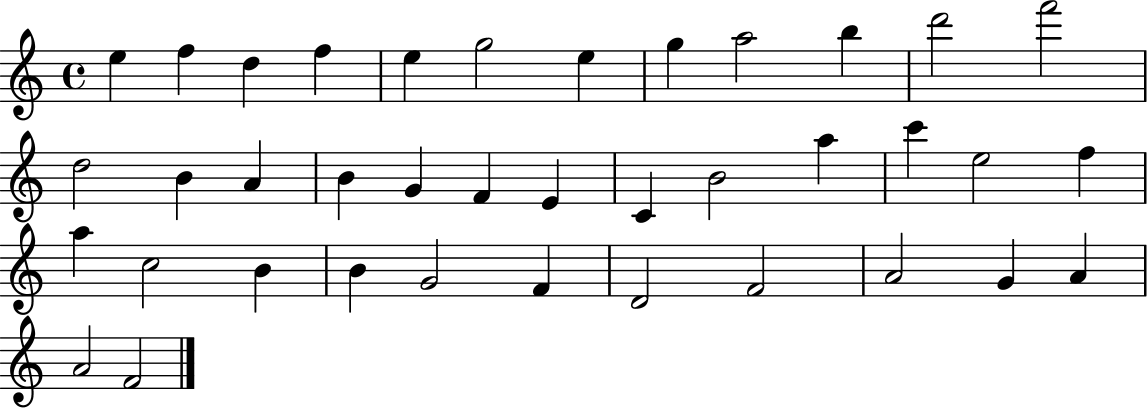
X:1
T:
M:C
L:1/8
K:C
e2 f2 d2 f2 | e2 g4 e2 | g2 a4 b2 | d'4 f'4 |
d4 B2 A2 | B2 G2 F2 E2 | C2 B4 a2 | c'2 e4 f2 |
a2 c4 B2 | B2 G4 F2 | D4 F4 | A4 G2 A2 |
A4 F4 |]